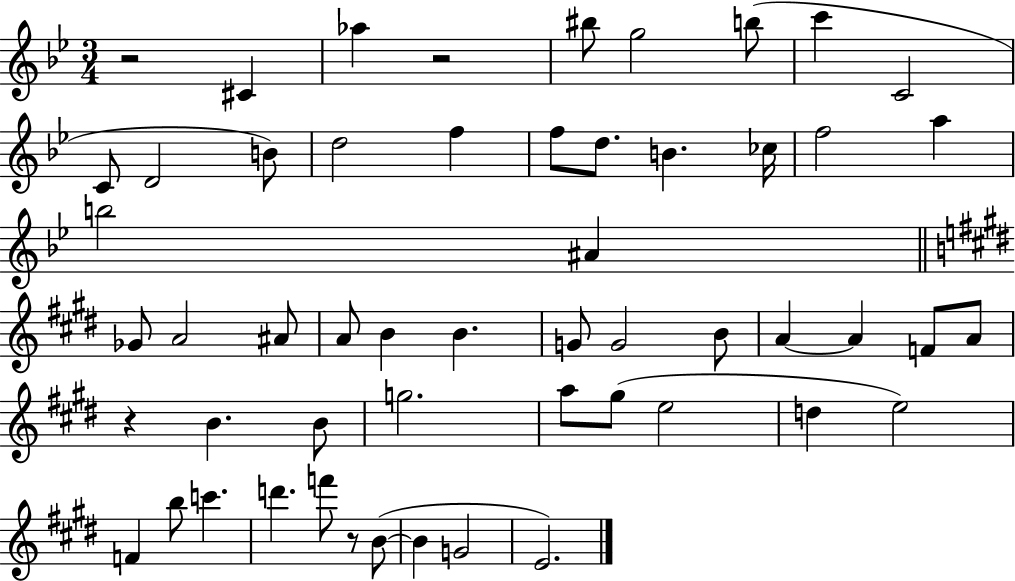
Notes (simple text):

R/h C#4/q Ab5/q R/h B#5/e G5/h B5/e C6/q C4/h C4/e D4/h B4/e D5/h F5/q F5/e D5/e. B4/q. Cb5/s F5/h A5/q B5/h A#4/q Gb4/e A4/h A#4/e A4/e B4/q B4/q. G4/e G4/h B4/e A4/q A4/q F4/e A4/e R/q B4/q. B4/e G5/h. A5/e G#5/e E5/h D5/q E5/h F4/q B5/e C6/q. D6/q. F6/e R/e B4/e B4/q G4/h E4/h.